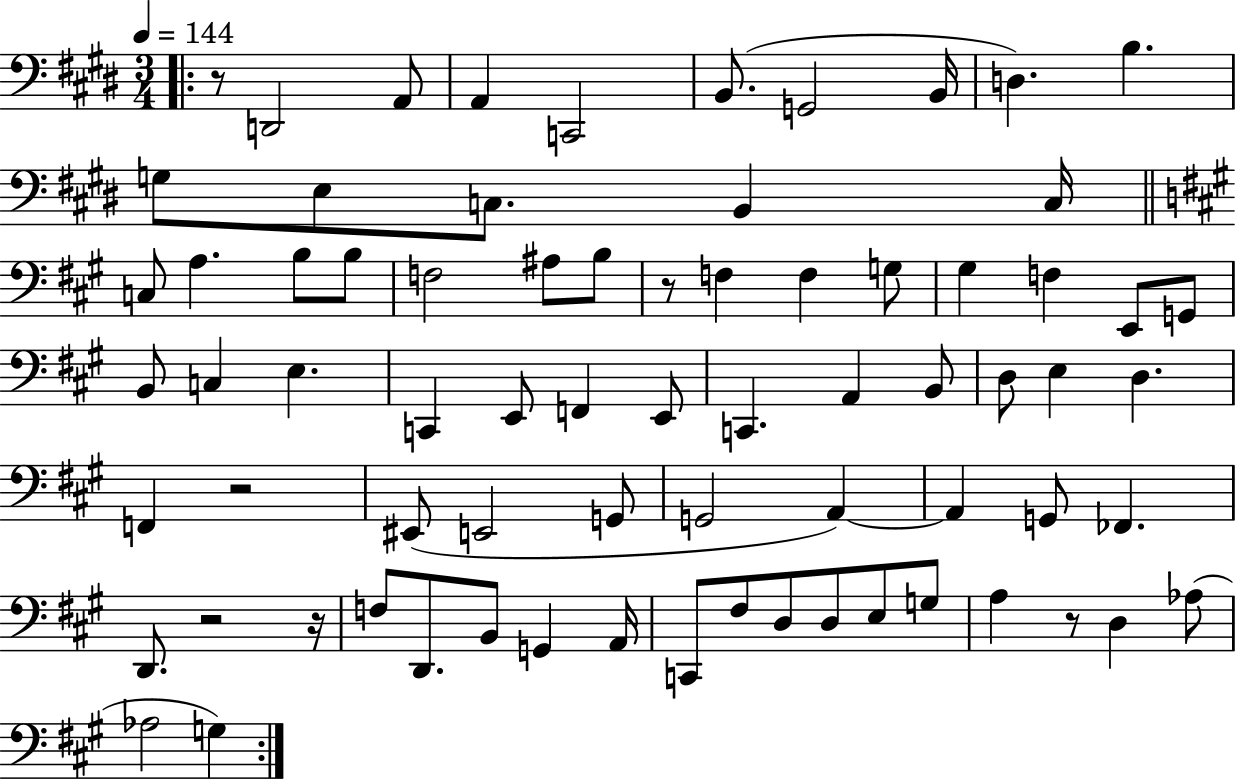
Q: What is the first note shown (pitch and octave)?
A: D2